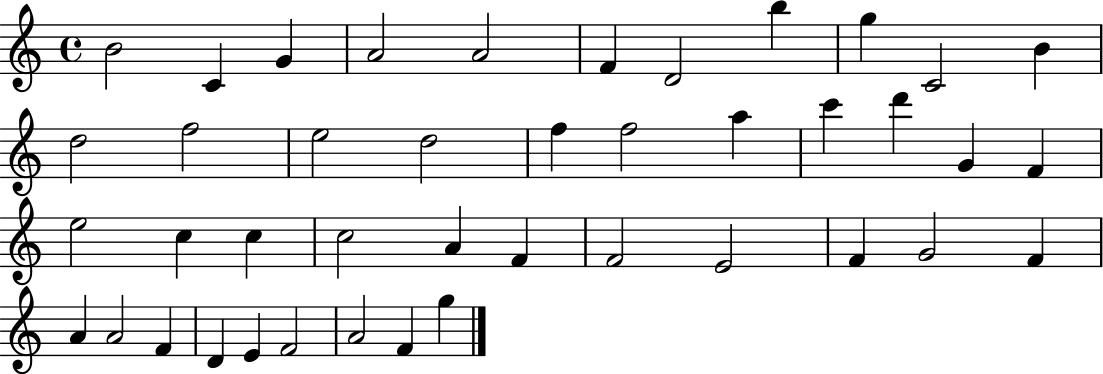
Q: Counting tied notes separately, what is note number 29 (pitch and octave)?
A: F4